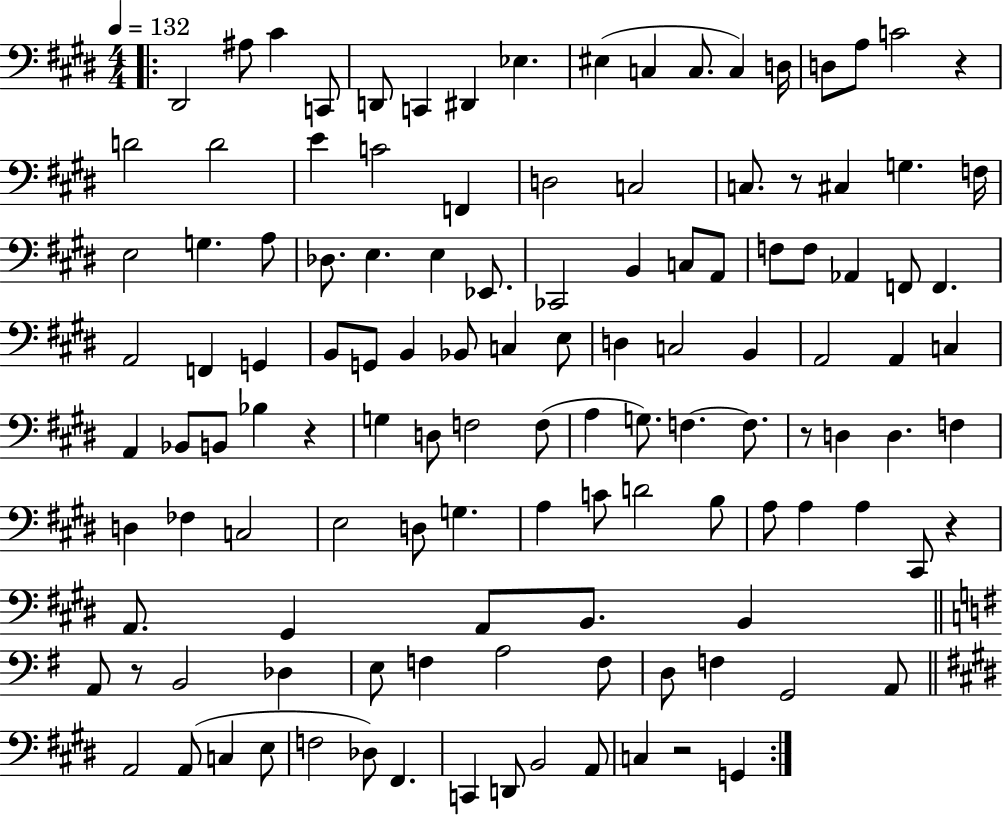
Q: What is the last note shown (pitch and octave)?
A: G2